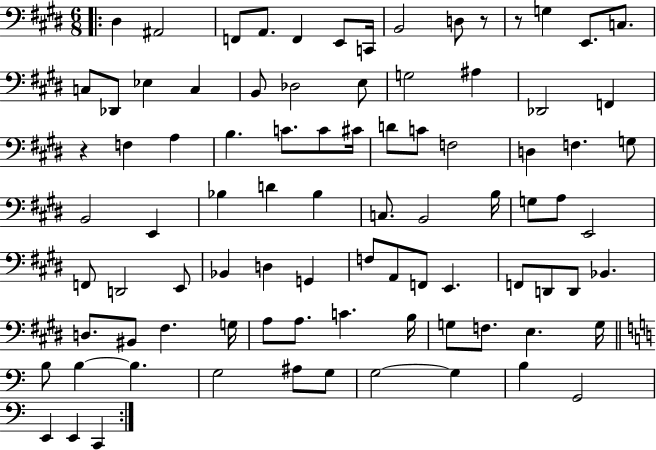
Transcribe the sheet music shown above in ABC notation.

X:1
T:
M:6/8
L:1/8
K:E clef=bass
|: D,2 ^A,,4 | =F,, A,,3/2 =F,,2 E,, =C,,/2 | B,,4 =D, z | z =G,2 E,,3/2 =C,3/2 |
=C, _D,, _E,2 =C,2 | B,, _D,4 E, | =G,4 ^A,2 | _D,,4 =F,,2 |
z2 =F,2 A,2 | B,3 =C3/2 =C ^C/2 | =D =C =F,4 | =D,2 =F,3 =G, |
B,,4 E,,2 | _B,2 =D2 _B,2 | =C,3/2 B,,4 B,/2 | =G, A, E,,4 |
=F,, =D,,4 E,, | _B,,2 =D,2 =G,,2 | =F, A,, =F,, E,,3 | =F,, =D,, =D,, _B,,3 |
=D,3/2 ^B,, F,3 =G,/2 | A, A,3/2 =C3 B,/2 | =G, =F,3/2 E,3 =G,/2 ||
K:C clef=bass
B, B,2- B,3 | G,4 ^A, G, | G,4- G,2 | B,2 G,,4 |
E,,2 E,,2 C,,2 :|